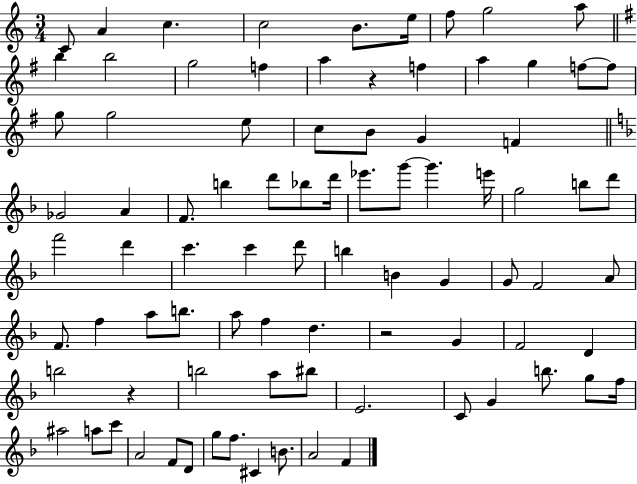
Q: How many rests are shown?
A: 3